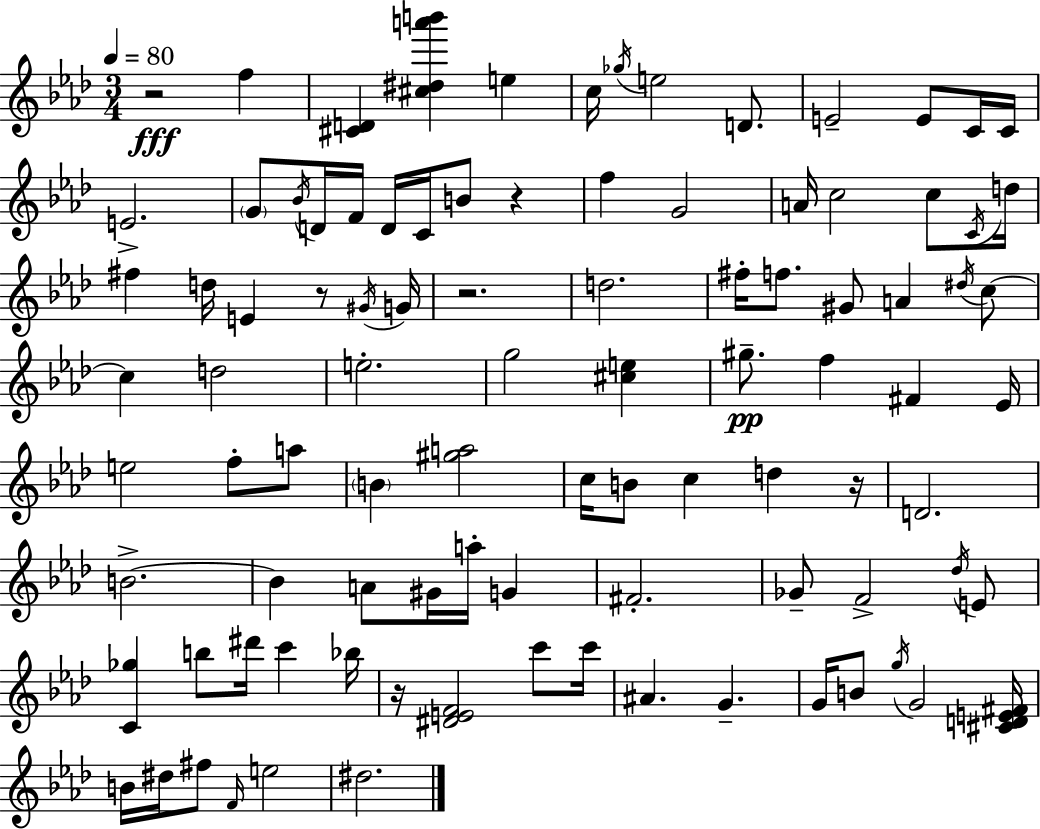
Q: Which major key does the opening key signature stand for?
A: Ab major